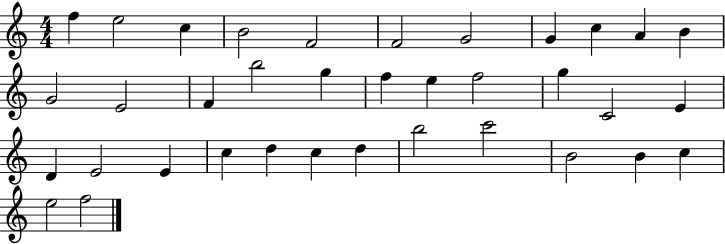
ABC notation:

X:1
T:
M:4/4
L:1/8
K:C
f2 e4 c2 | B4 F4 | F4 G4 | G2 c2 A2 B2 |
G4 E4 | F2 b4 g2 | f2 e2 f4 | g2 C4 E2 |
D2 E4 E2 | c2 d2 c2 d2 | b4 c'4 | B4 B2 c2 |
e4 f4 |]